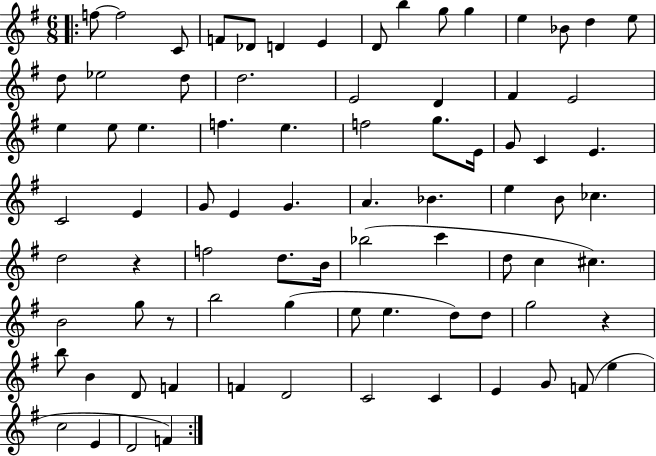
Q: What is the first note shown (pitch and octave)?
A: F5